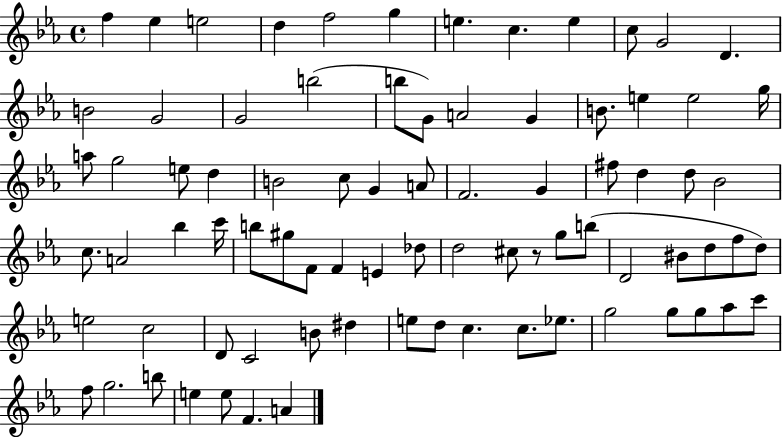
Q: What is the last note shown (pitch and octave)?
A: A4